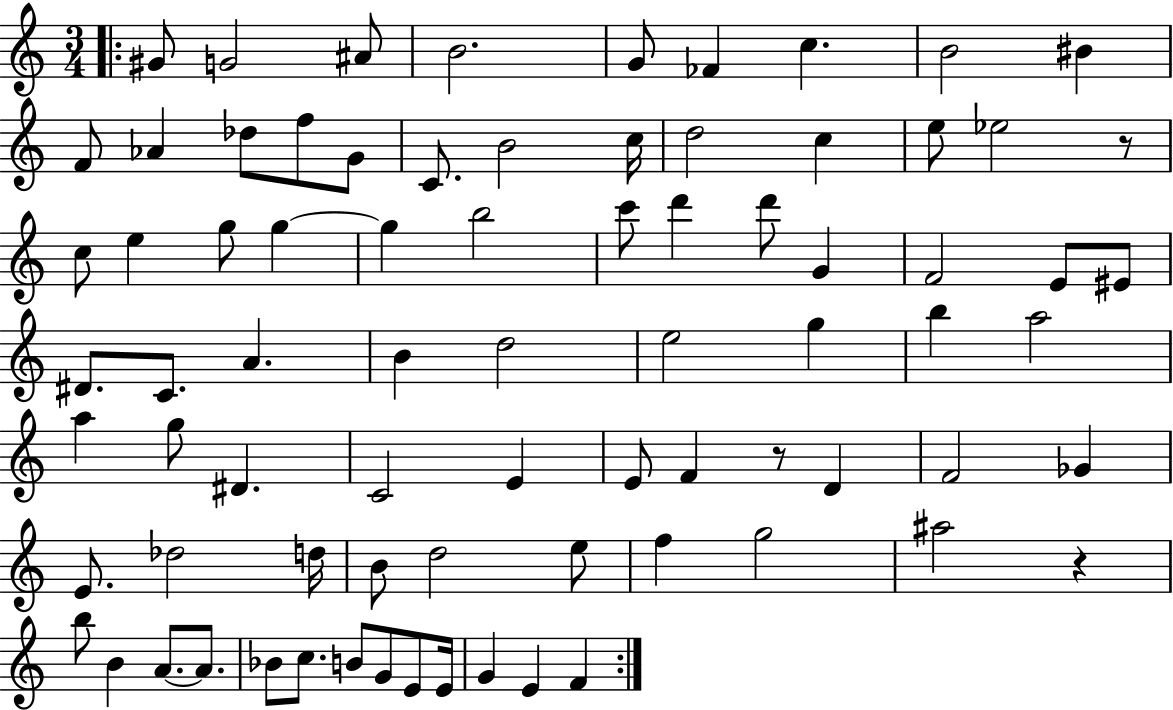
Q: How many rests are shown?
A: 3